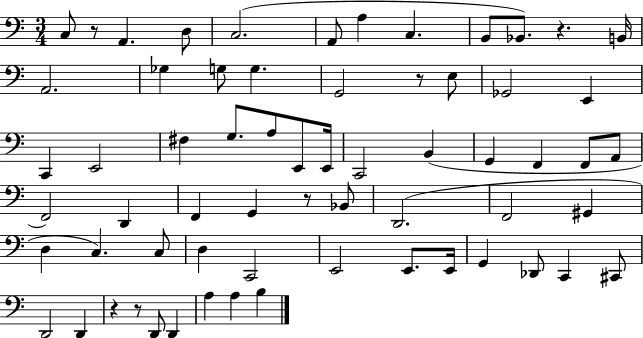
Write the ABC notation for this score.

X:1
T:
M:3/4
L:1/8
K:C clef=bass
C, z A,,3 D, | (C,6 | A,, A,2 C,3 | B,, _B,,3/2) z3 =B,,/2 |
A,,6 | _G,2 =G, =G,3 | G,,4 z E, | _G,,4 E,,2 |
C,,2 E,,4 | ^F,2 G,3/2 A, E,, E,,/2 | C,,4 (B,,2 | G,,2 F,,2 F,, A,, |
F,,4) D,,2 | F,,2 G,,2 z _B,, | (D,,6 | F,,4 ^G,,2 |
D,2 C,3) C, | D,2 C,,4 | E,,4 E,,3/2 E,,/2 | G,,2 _D,, C,,2 ^C,, |
D,,4 D,,2 | z2 z D,, D,,2 | A,2 A,2 B,2 |]